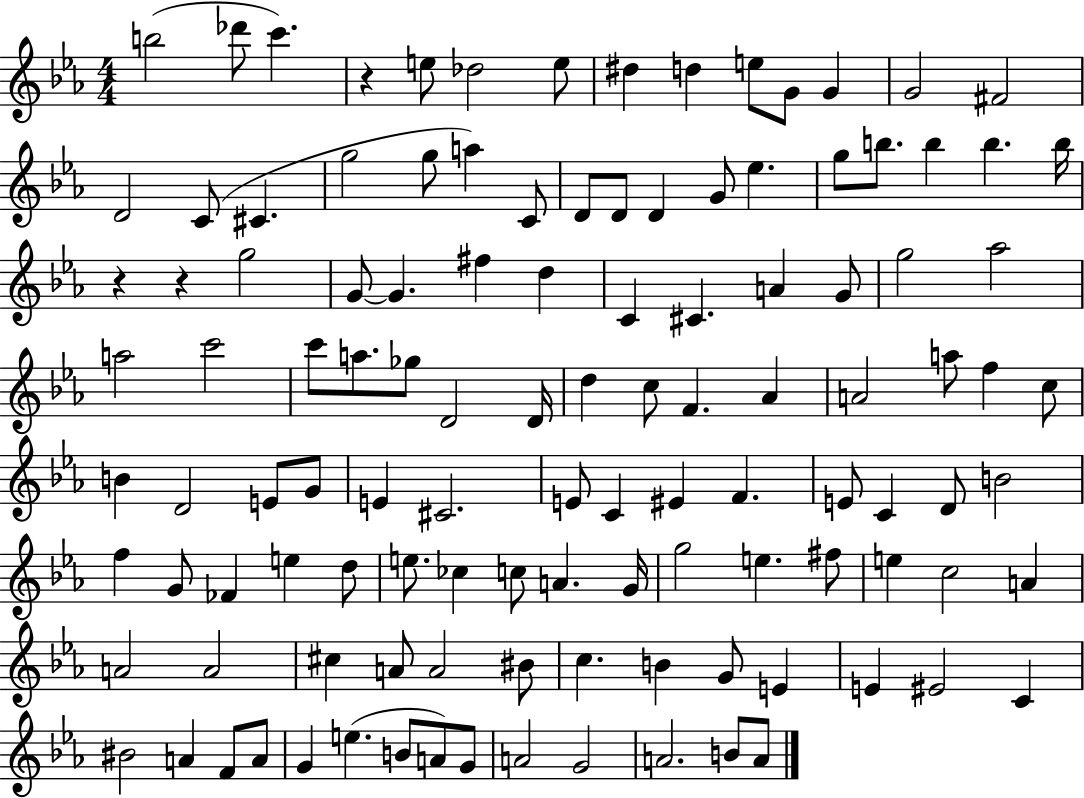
{
  \clef treble
  \numericTimeSignature
  \time 4/4
  \key ees \major
  b''2( des'''8 c'''4.) | r4 e''8 des''2 e''8 | dis''4 d''4 e''8 g'8 g'4 | g'2 fis'2 | \break d'2 c'8( cis'4. | g''2 g''8 a''4) c'8 | d'8 d'8 d'4 g'8 ees''4. | g''8 b''8. b''4 b''4. b''16 | \break r4 r4 g''2 | g'8~ g'4. fis''4 d''4 | c'4 cis'4. a'4 g'8 | g''2 aes''2 | \break a''2 c'''2 | c'''8 a''8. ges''8 d'2 d'16 | d''4 c''8 f'4. aes'4 | a'2 a''8 f''4 c''8 | \break b'4 d'2 e'8 g'8 | e'4 cis'2. | e'8 c'4 eis'4 f'4. | e'8 c'4 d'8 b'2 | \break f''4 g'8 fes'4 e''4 d''8 | e''8. ces''4 c''8 a'4. g'16 | g''2 e''4. fis''8 | e''4 c''2 a'4 | \break a'2 a'2 | cis''4 a'8 a'2 bis'8 | c''4. b'4 g'8 e'4 | e'4 eis'2 c'4 | \break bis'2 a'4 f'8 a'8 | g'4 e''4.( b'8 a'8) g'8 | a'2 g'2 | a'2. b'8 a'8 | \break \bar "|."
}